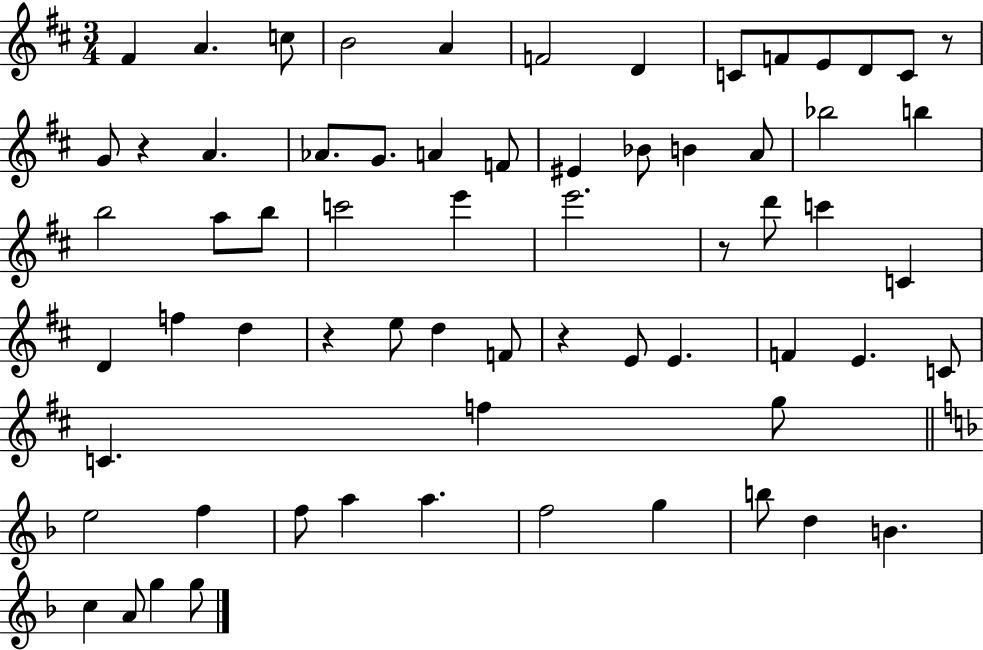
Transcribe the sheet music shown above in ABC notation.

X:1
T:
M:3/4
L:1/8
K:D
F2 A3 =c | B4 A2 | =F4 D2 | =C =F E D =C z |
G z2 A3 | _A3/2 G3/2 =A2 =F | ^E2 _B =B2 A | _b4 =b2 |
b4 a b | =c'4 e'2 | e'6 | z d' =c'2 =C2 |
D2 =f2 d2 | z2 e d2 =F | z2 E E3 | =F2 E3 =C |
=C3 =f2 g ||
K:F
e4 f2 | f a2 a3 | f4 g2 | =b d2 =B3 |
c2 A g2 g |]